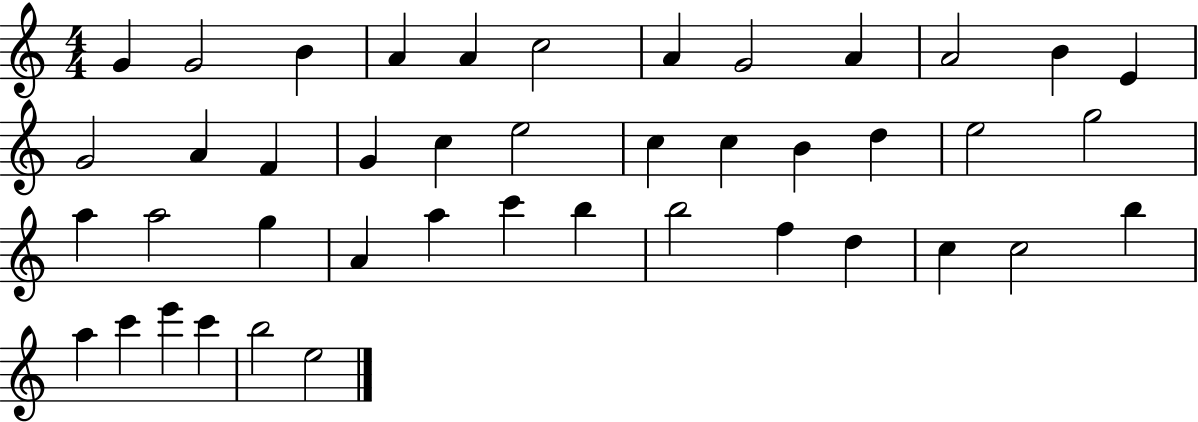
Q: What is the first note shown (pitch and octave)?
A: G4